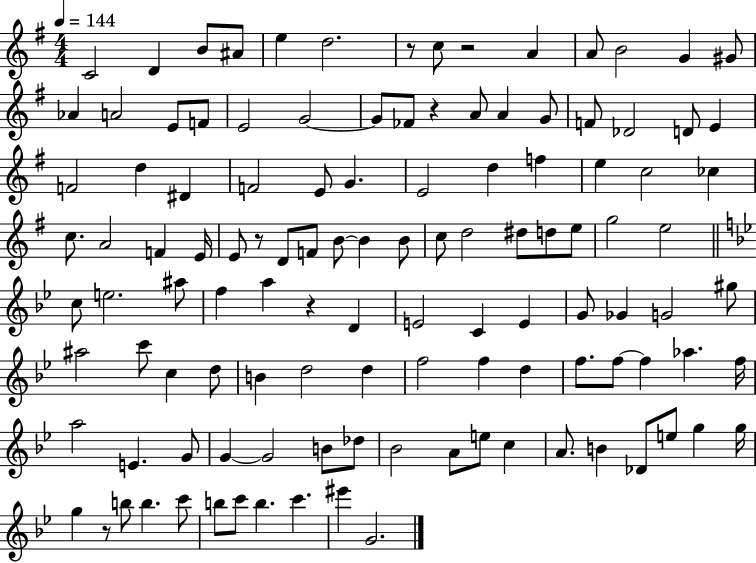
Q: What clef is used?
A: treble